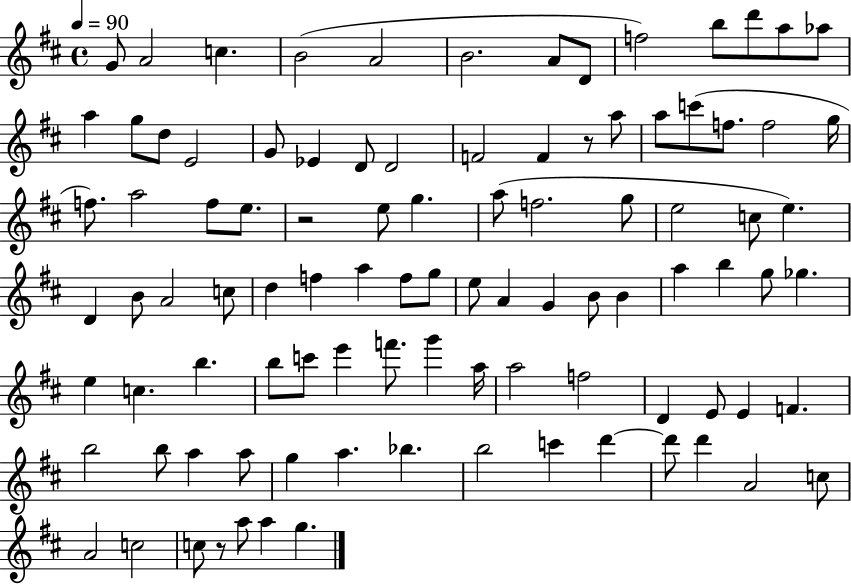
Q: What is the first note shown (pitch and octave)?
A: G4